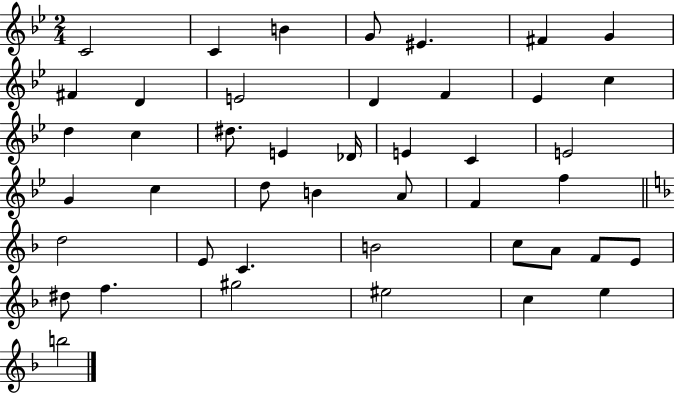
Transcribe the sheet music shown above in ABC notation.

X:1
T:
M:2/4
L:1/8
K:Bb
C4 | C2 =B2 | G ^E3 | ^F2 G2 |
^F2 D2 | =E4 | D2 F2 | E2 c2 |
d2 c2 | ^d3/2 =E2 _D/2 | =E2 C2 | =E4 |
G2 c2 | d =B2 A | F2 f2 ||
K:F
d4 | E C3 | =B4 | c A F E |
^d f3 | ^g4 | ^e4 | c2 e2 |
=b4 |]